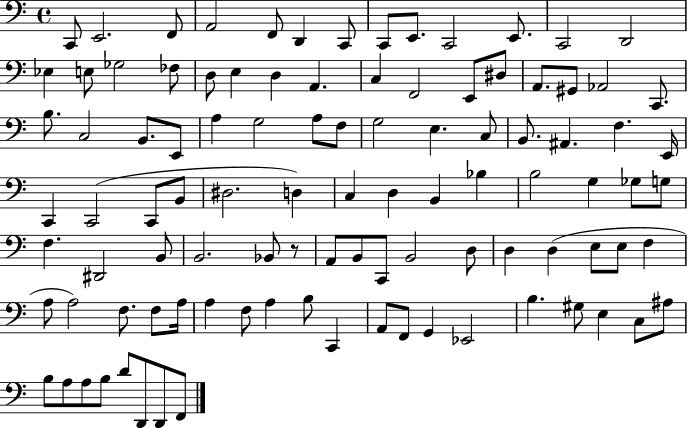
{
  \clef bass
  \time 4/4
  \defaultTimeSignature
  \key c \major
  c,8 e,2. f,8 | a,2 f,8 d,4 c,8 | c,8 e,8. c,2 e,8. | c,2 d,2 | \break ees4 e8 ges2 fes8 | d8 e4 d4 a,4. | c4 f,2 e,8 dis8 | a,8. gis,8 aes,2 c,8. | \break b8. c2 b,8. e,8 | a4 g2 a8 f8 | g2 e4. c8 | b,8. ais,4. f4. e,16 | \break c,4 c,2( c,8 b,8 | dis2. d4) | c4 d4 b,4 bes4 | b2 g4 ges8 g8 | \break f4. dis,2 b,8 | b,2. bes,8 r8 | a,8 b,8 c,8 b,2 d8 | d4 d4( e8 e8 f4 | \break a8 a2) f8. f8 a16 | a4 f8 a4 b8 c,4 | a,8 f,8 g,4 ees,2 | b4. gis8 e4 c8 ais8 | \break b8 a8 a8 b8 d'8 d,8 d,8 f,8 | \bar "|."
}